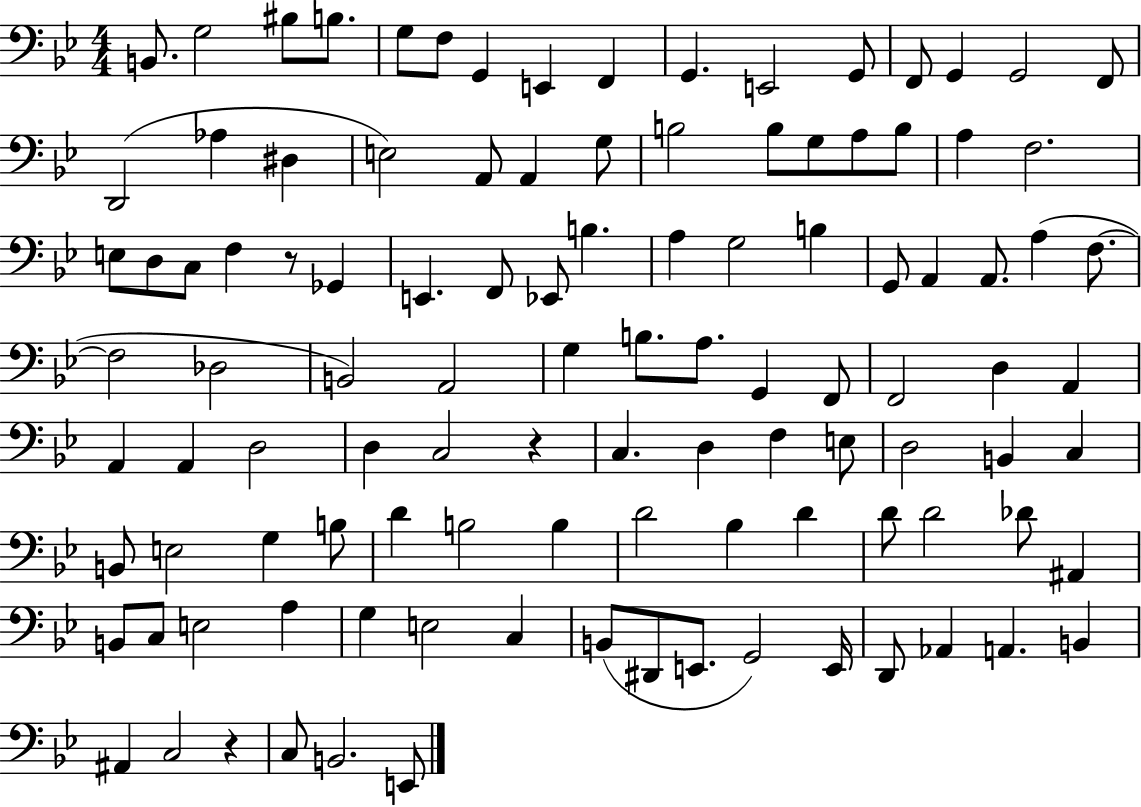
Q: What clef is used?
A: bass